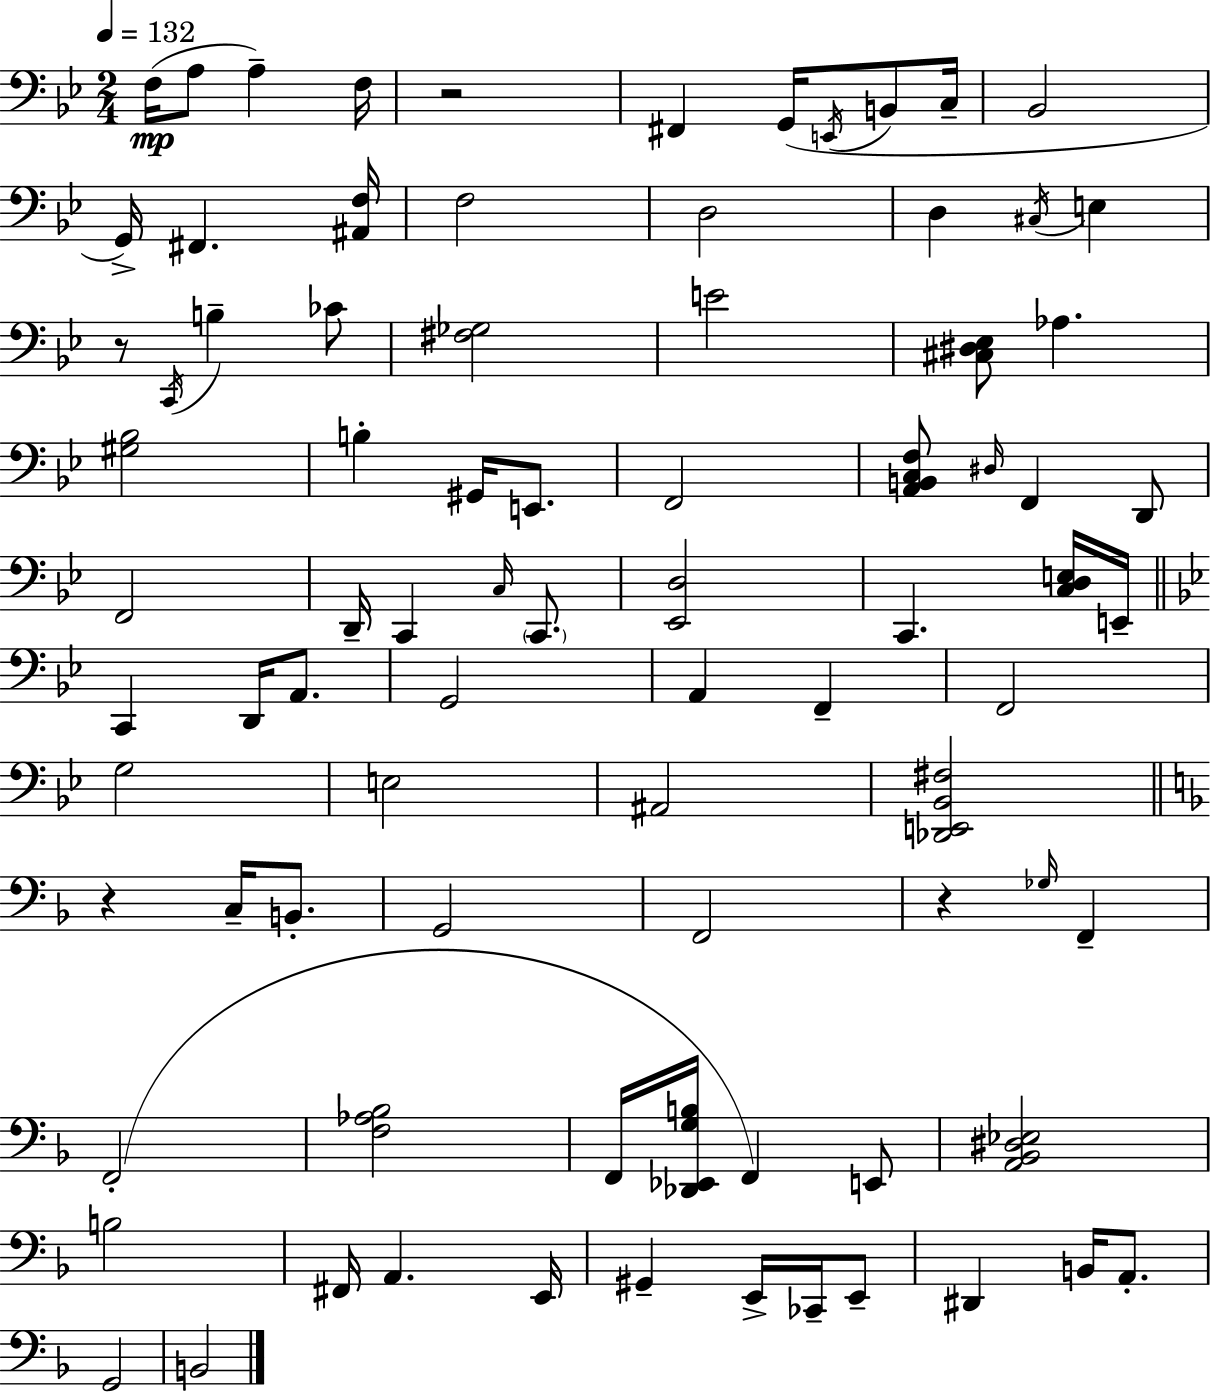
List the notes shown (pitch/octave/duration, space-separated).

F3/s A3/e A3/q F3/s R/h F#2/q G2/s {E2/s} B2/e C3/s Bb2/h G2/s F#2/q. [A#2,F3]/s F3/h D3/h D3/q {C#3/s} E3/q R/e {C2/s} B3/q Cb4/e [F#3,Gb3]/h E4/h [C#3,D#3,Eb3]/e Ab3/q. [G#3,Bb3]/h B3/q G#2/s E2/e. F2/h [A2,B2,C3,F3]/e {D#3/s} F2/q D2/e F2/h D2/s C2/q {C3/s} C2/e. [Eb2,D3]/h C2/q. [C3,D3,E3]/s E2/s C2/q D2/s A2/e. G2/h A2/q F2/q F2/h G3/h E3/h A#2/h [Db2,E2,Bb2,F#3]/h R/q C3/s B2/e. G2/h F2/h R/q {Gb3/s} F2/q F2/h [F3,Ab3,Bb3]/h F2/s [Db2,Eb2,G3,B3]/s F2/q E2/e [A2,Bb2,D#3,Eb3]/h B3/h F#2/s A2/q. E2/s G#2/q E2/s Cb2/s E2/e D#2/q B2/s A2/e. G2/h B2/h